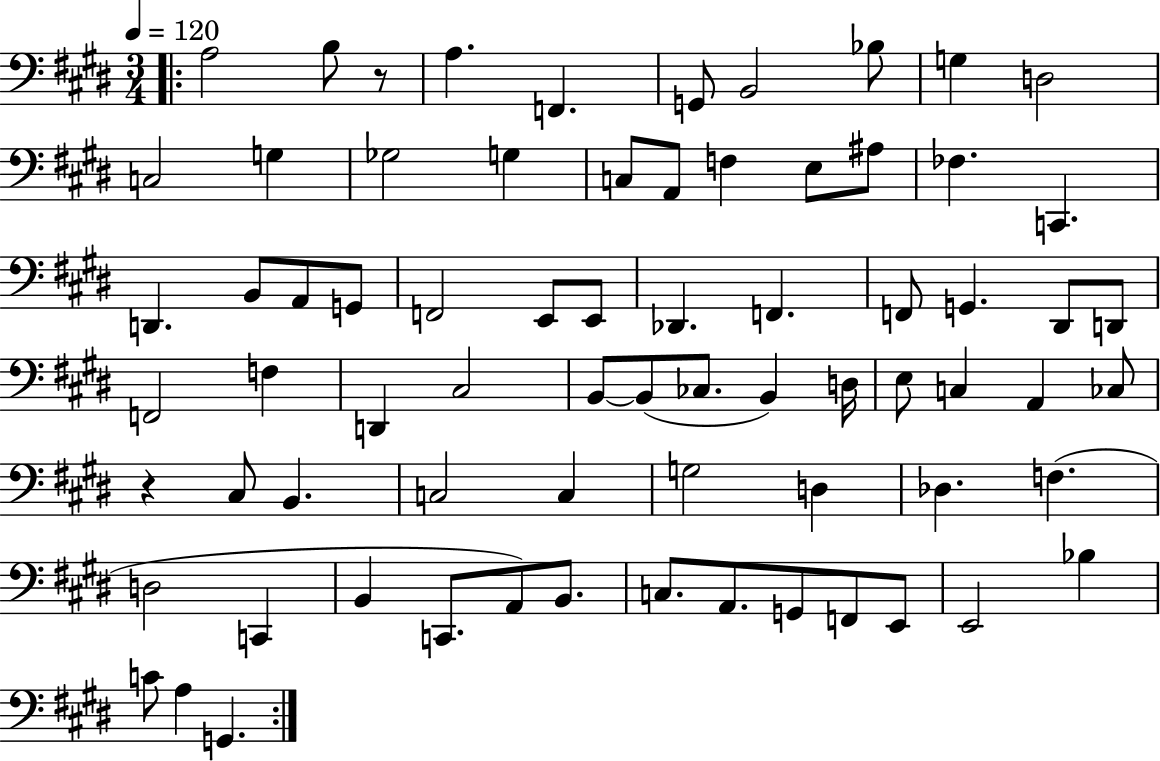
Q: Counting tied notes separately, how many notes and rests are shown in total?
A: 72